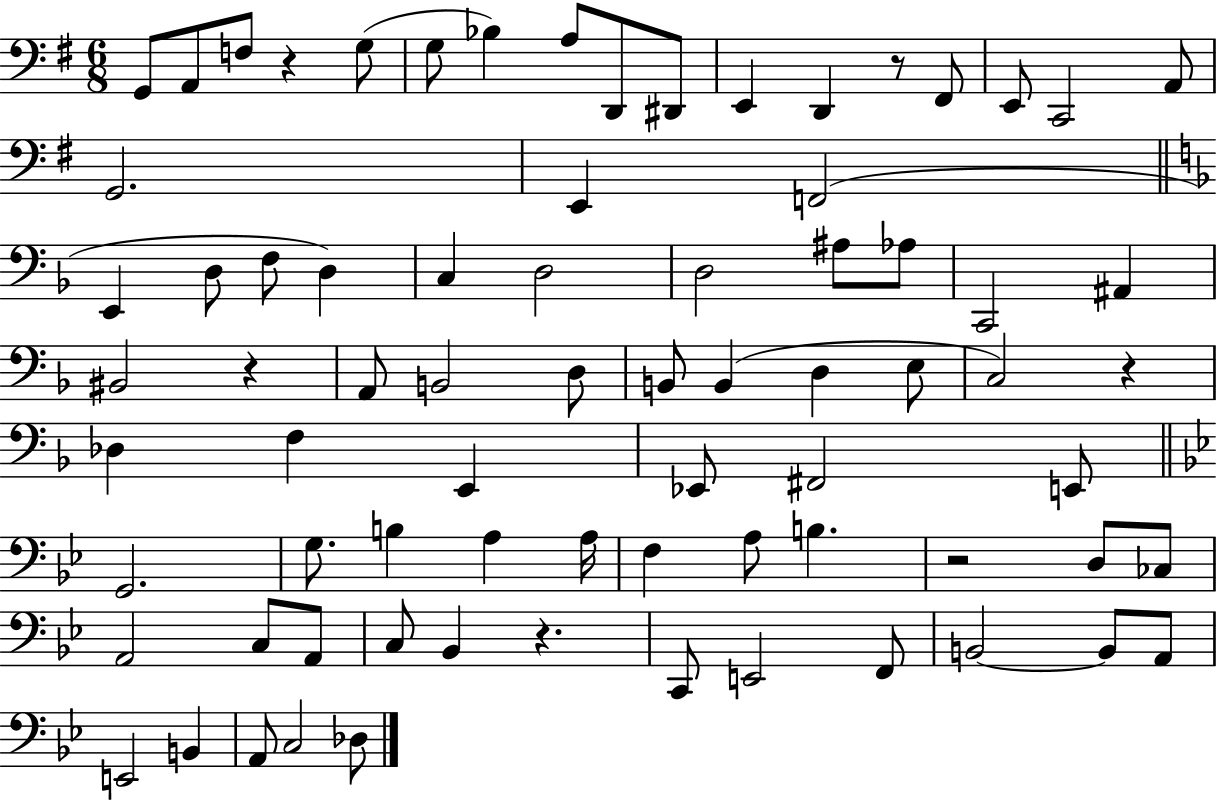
X:1
T:
M:6/8
L:1/8
K:G clef=bass
G,, A,, =F, z2 (G, | G, _B,2) A, D,, ^D,, | E,,2 D,,2 z F,, | E,, C,,4 A,, |
G,,6 | E,,2 (=F,,4 ||
K:Dm clef=bass
E,,2 D, F, D,2) | C,2 D,4 | D,4 ^A, _A, | C,,4 ^A,,2 |
^B,,4 z2 | A,, =B,,4 D, | =B,, (=B,,2 D,2 E, | C,4) z2 |
_D,2 F,2 E,,2 | _E,, ^F,,4 =E,, ||
K:Gm clef=bass
G,,6 | G,3/2 =B,2 A,2 A,/2 | F,2 A, =B,3 | z4 D, _C, |
A,,4 C, A,, | C, B,,2 z3 | C,, =E,,4 F,, | =B,,4- =B,, A,, |
=E,,4 =B,,2 | A,, C,4 _D, |]